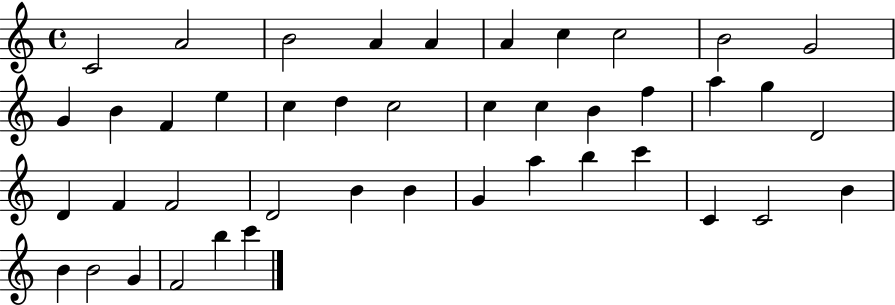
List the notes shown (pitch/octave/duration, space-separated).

C4/h A4/h B4/h A4/q A4/q A4/q C5/q C5/h B4/h G4/h G4/q B4/q F4/q E5/q C5/q D5/q C5/h C5/q C5/q B4/q F5/q A5/q G5/q D4/h D4/q F4/q F4/h D4/h B4/q B4/q G4/q A5/q B5/q C6/q C4/q C4/h B4/q B4/q B4/h G4/q F4/h B5/q C6/q